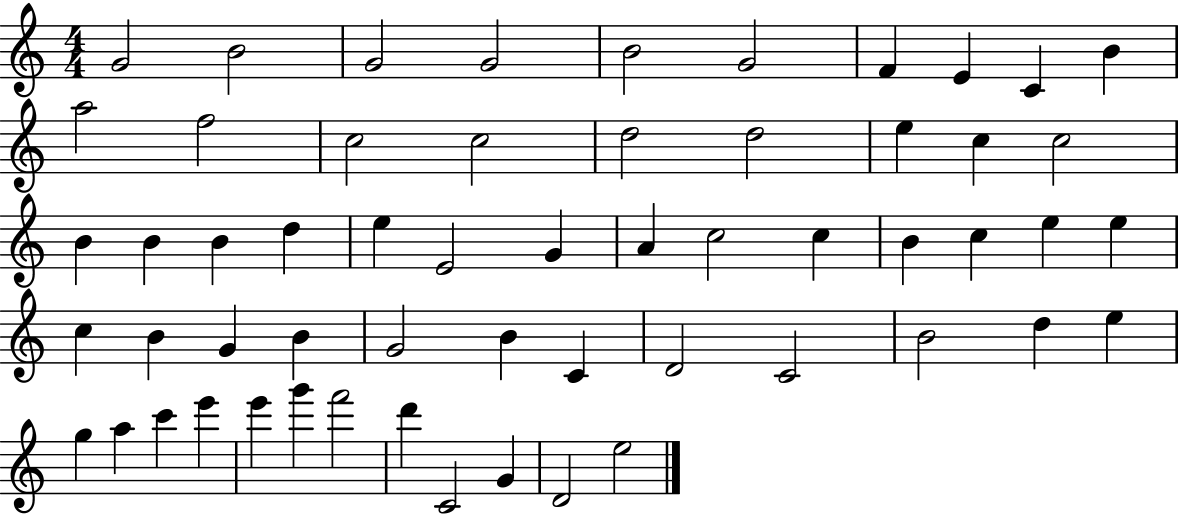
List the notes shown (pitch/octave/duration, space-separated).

G4/h B4/h G4/h G4/h B4/h G4/h F4/q E4/q C4/q B4/q A5/h F5/h C5/h C5/h D5/h D5/h E5/q C5/q C5/h B4/q B4/q B4/q D5/q E5/q E4/h G4/q A4/q C5/h C5/q B4/q C5/q E5/q E5/q C5/q B4/q G4/q B4/q G4/h B4/q C4/q D4/h C4/h B4/h D5/q E5/q G5/q A5/q C6/q E6/q E6/q G6/q F6/h D6/q C4/h G4/q D4/h E5/h